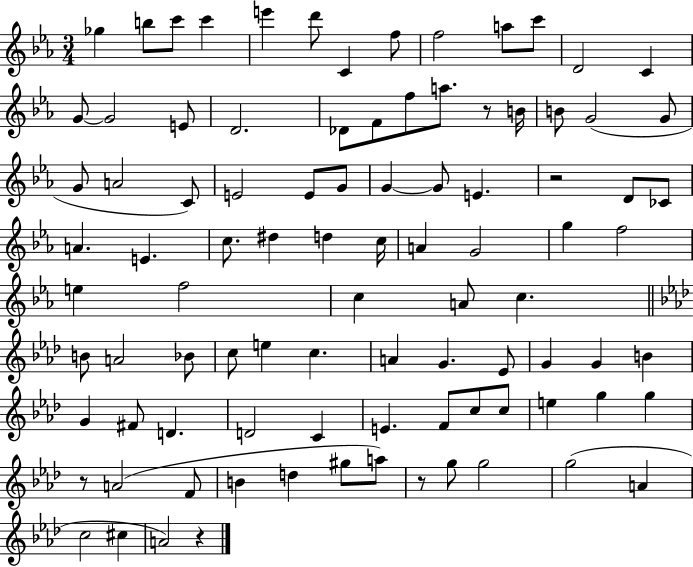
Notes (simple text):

Gb5/q B5/e C6/e C6/q E6/q D6/e C4/q F5/e F5/h A5/e C6/e D4/h C4/q G4/e G4/h E4/e D4/h. Db4/e F4/e F5/e A5/e. R/e B4/s B4/e G4/h G4/e G4/e A4/h C4/e E4/h E4/e G4/e G4/q G4/e E4/q. R/h D4/e Cb4/e A4/q. E4/q. C5/e. D#5/q D5/q C5/s A4/q G4/h G5/q F5/h E5/q F5/h C5/q A4/e C5/q. B4/e A4/h Bb4/e C5/e E5/q C5/q. A4/q G4/q. Eb4/e G4/q G4/q B4/q G4/q F#4/e D4/q. D4/h C4/q E4/q. F4/e C5/e C5/e E5/q G5/q G5/q R/e A4/h F4/e B4/q D5/q G#5/e A5/e R/e G5/e G5/h G5/h A4/q C5/h C#5/q A4/h R/q